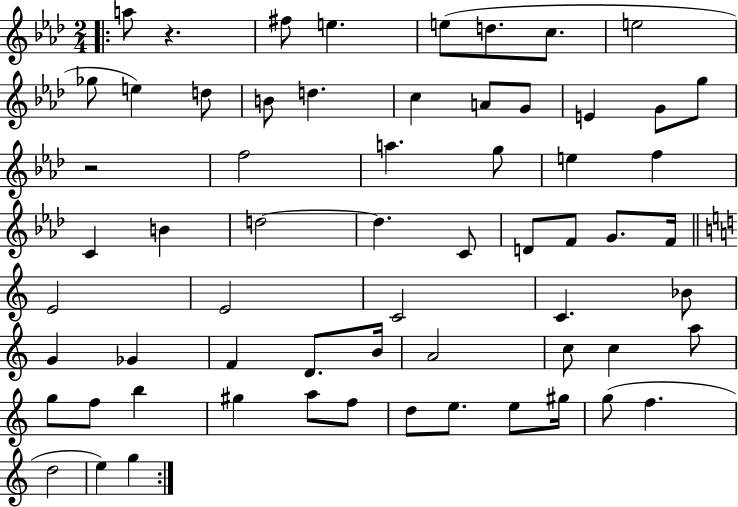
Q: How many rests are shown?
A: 2